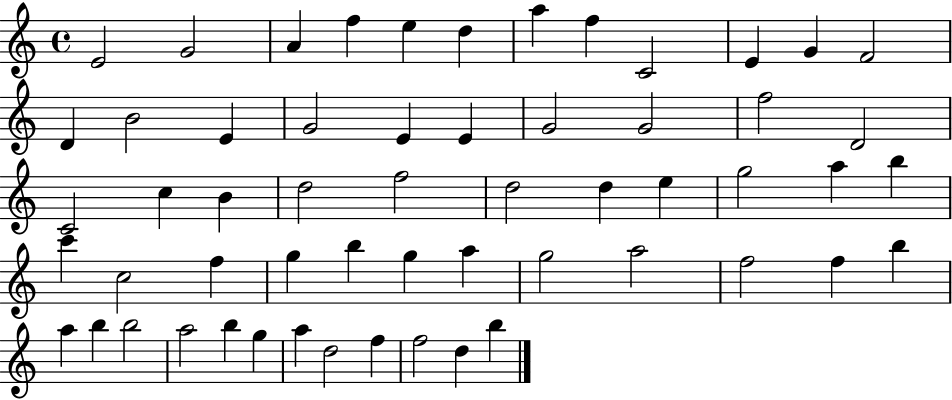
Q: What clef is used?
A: treble